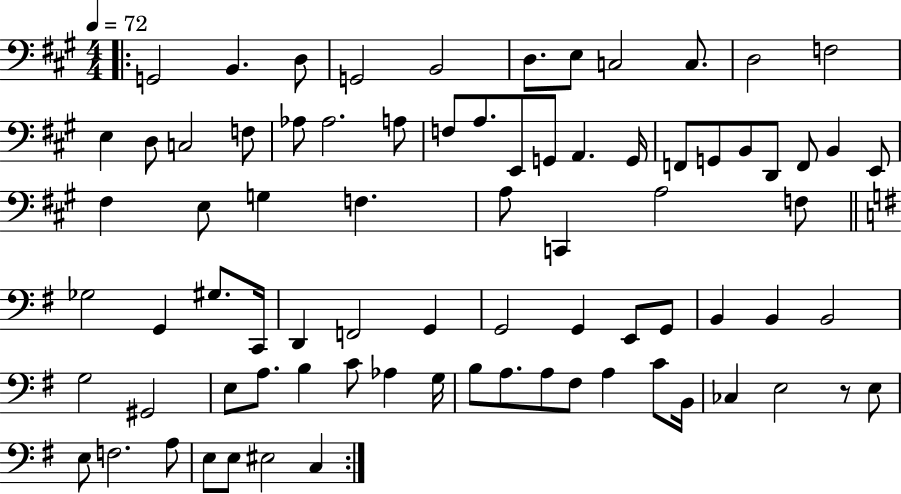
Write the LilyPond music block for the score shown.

{
  \clef bass
  \numericTimeSignature
  \time 4/4
  \key a \major
  \tempo 4 = 72
  \repeat volta 2 { \bar ".|:" g,2 b,4. d8 | g,2 b,2 | d8. e8 c2 c8. | d2 f2 | \break e4 d8 c2 f8 | aes8 aes2. a8 | f8 a8. e,8 g,8 a,4. g,16 | f,8 g,8 b,8 d,8 f,8 b,4 e,8 | \break fis4 e8 g4 f4. | a8 c,4 a2 f8 | \bar "||" \break \key g \major ges2 g,4 gis8. c,16 | d,4 f,2 g,4 | g,2 g,4 e,8 g,8 | b,4 b,4 b,2 | \break g2 gis,2 | e8 a8. b4 c'8 aes4 g16 | b8 a8. a8 fis8 a4 c'8 b,16 | ces4 e2 r8 e8 | \break e8 f2. a8 | e8 e8 eis2 c4 | }
}